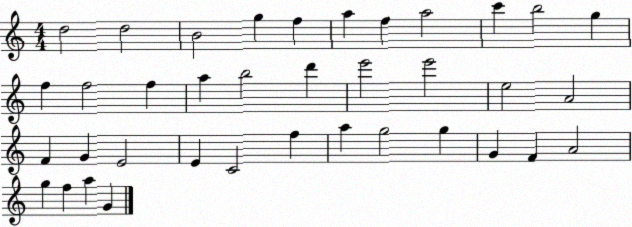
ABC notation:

X:1
T:
M:4/4
L:1/8
K:C
d4 d4 | B4 g2 f2 | a2 f2 a4 | c'2 b4 g2 |
f2 f4 f2 | a2 b4 d'2 | e'4 e'4 | e4 A4 |
F2 G2 E4 | E2 C4 f2 | a2 g4 g2 | G2 F2 A4 |
g2 f2 a2 G2 |]